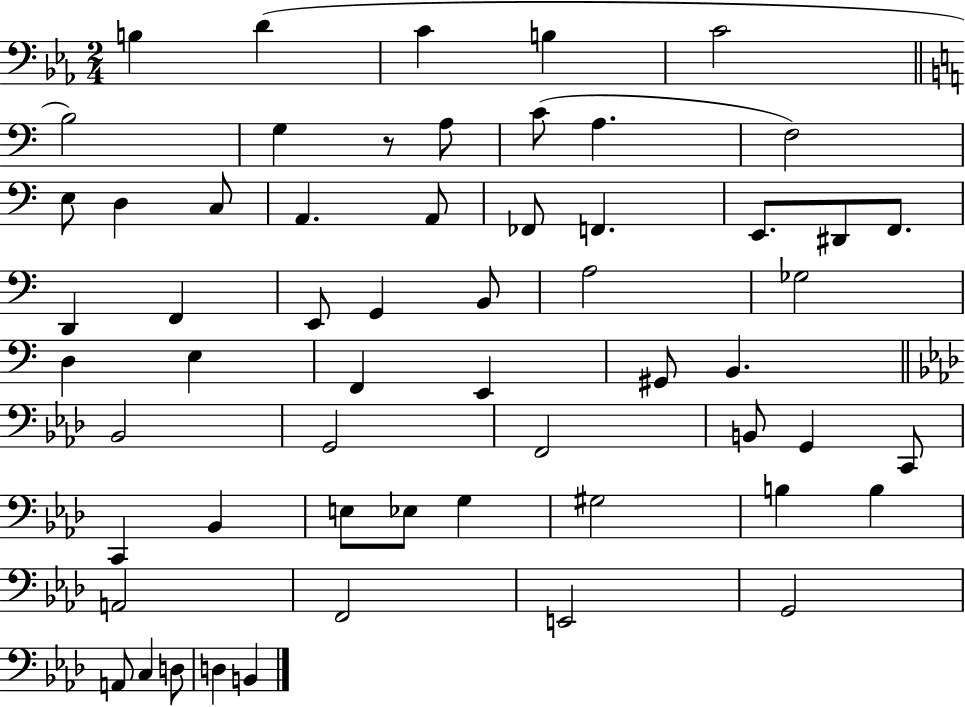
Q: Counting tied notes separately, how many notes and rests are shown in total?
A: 58